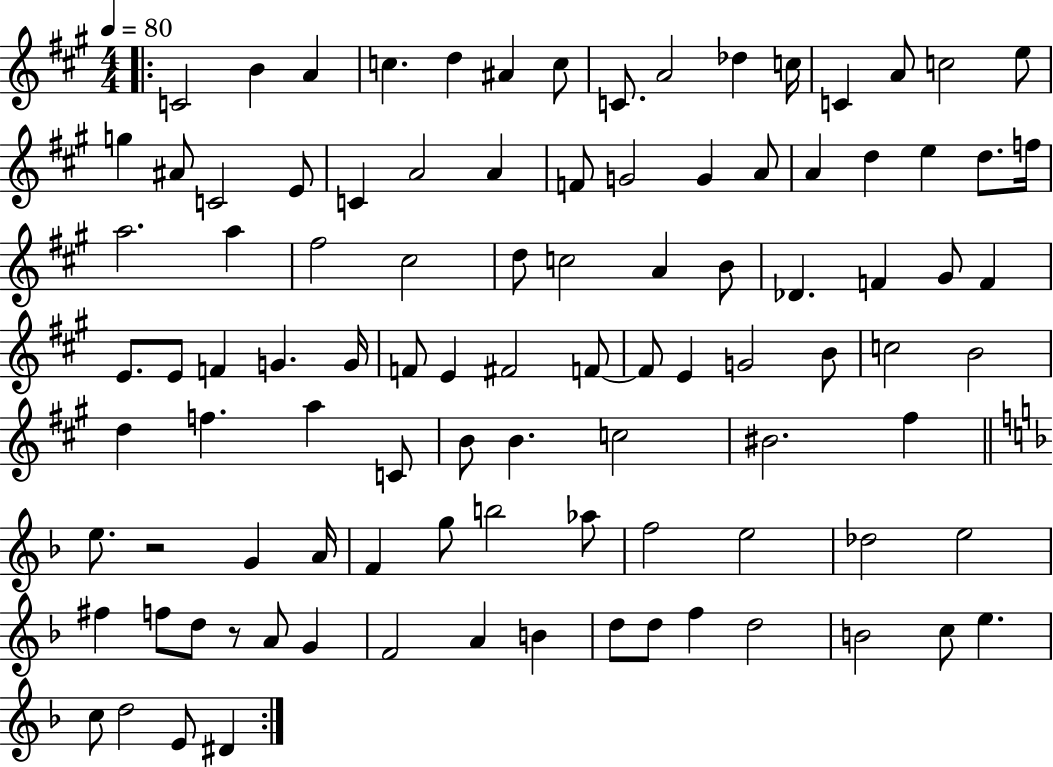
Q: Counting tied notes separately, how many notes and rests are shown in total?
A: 99